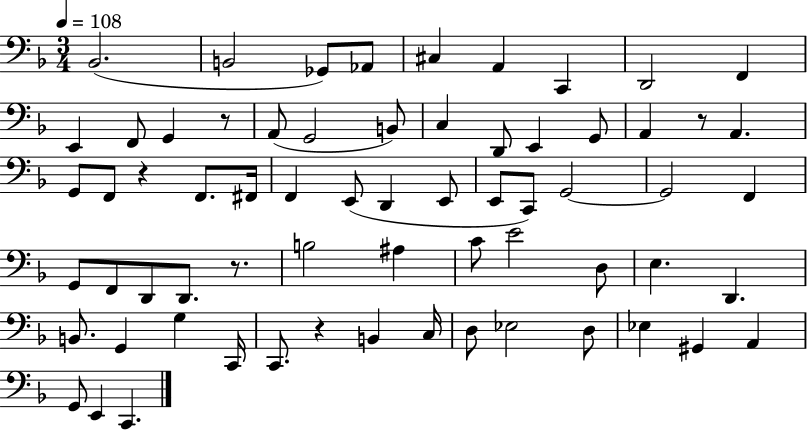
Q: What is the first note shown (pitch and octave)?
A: Bb2